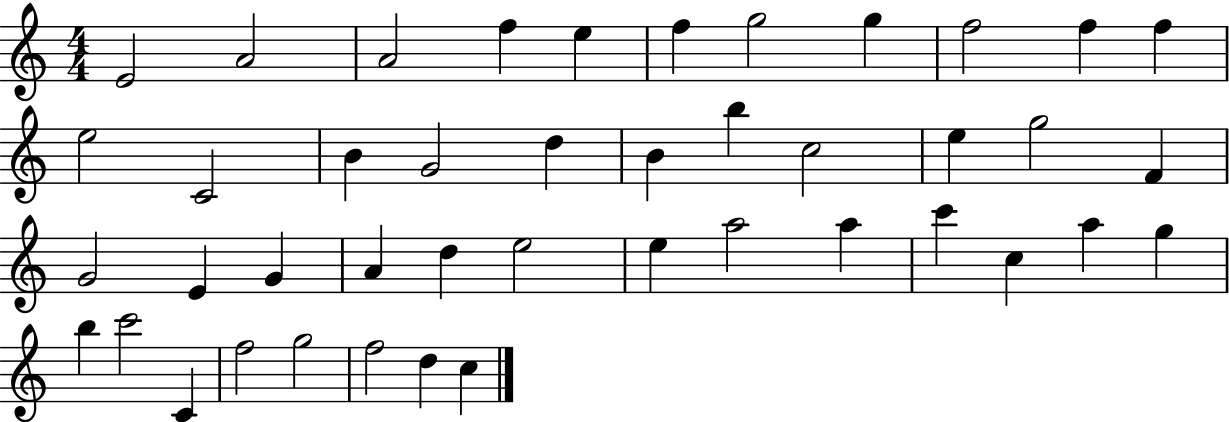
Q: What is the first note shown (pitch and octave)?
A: E4